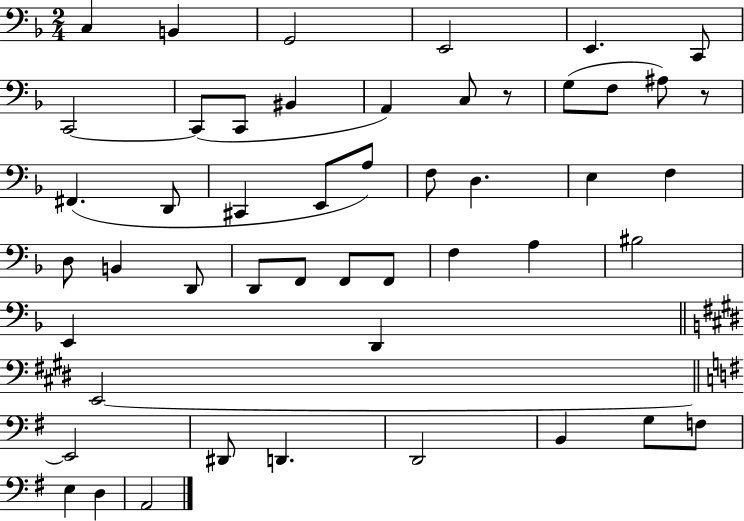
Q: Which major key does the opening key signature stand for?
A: F major